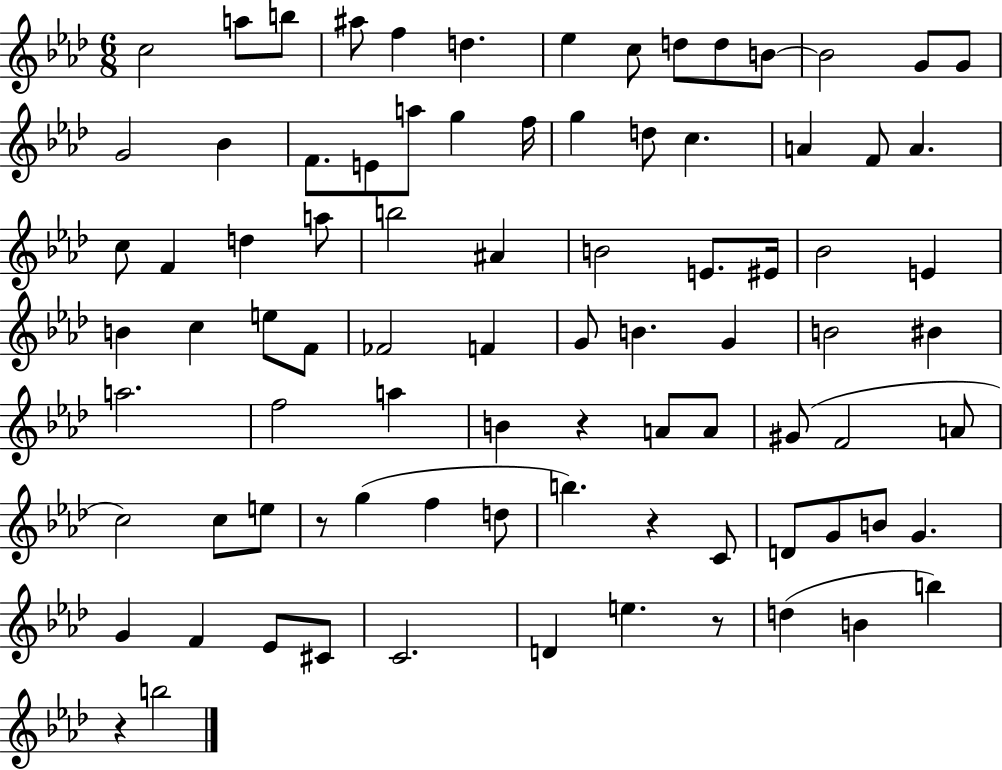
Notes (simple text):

C5/h A5/e B5/e A#5/e F5/q D5/q. Eb5/q C5/e D5/e D5/e B4/e B4/h G4/e G4/e G4/h Bb4/q F4/e. E4/e A5/e G5/q F5/s G5/q D5/e C5/q. A4/q F4/e A4/q. C5/e F4/q D5/q A5/e B5/h A#4/q B4/h E4/e. E#4/s Bb4/h E4/q B4/q C5/q E5/e F4/e Fb4/h F4/q G4/e B4/q. G4/q B4/h B#4/q A5/h. F5/h A5/q B4/q R/q A4/e A4/e G#4/e F4/h A4/e C5/h C5/e E5/e R/e G5/q F5/q D5/e B5/q. R/q C4/e D4/e G4/e B4/e G4/q. G4/q F4/q Eb4/e C#4/e C4/h. D4/q E5/q. R/e D5/q B4/q B5/q R/q B5/h